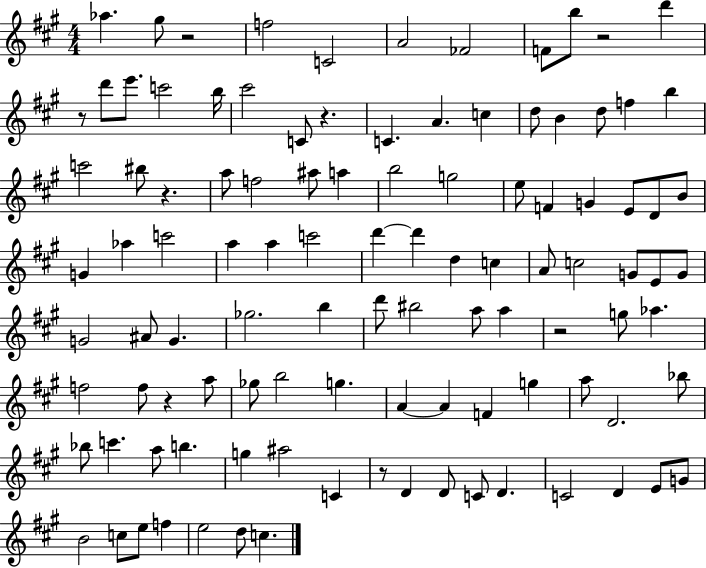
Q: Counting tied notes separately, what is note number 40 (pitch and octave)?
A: C6